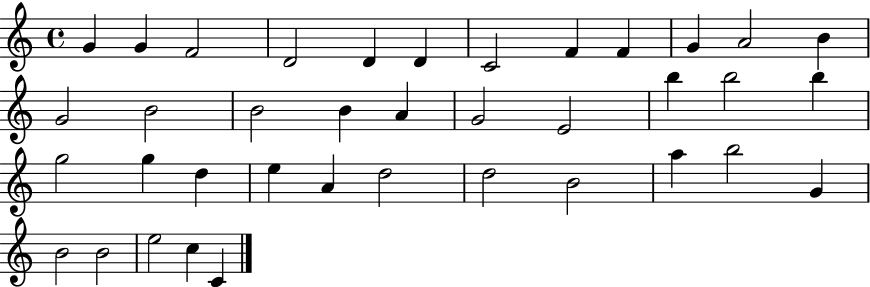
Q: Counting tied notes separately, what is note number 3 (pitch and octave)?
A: F4